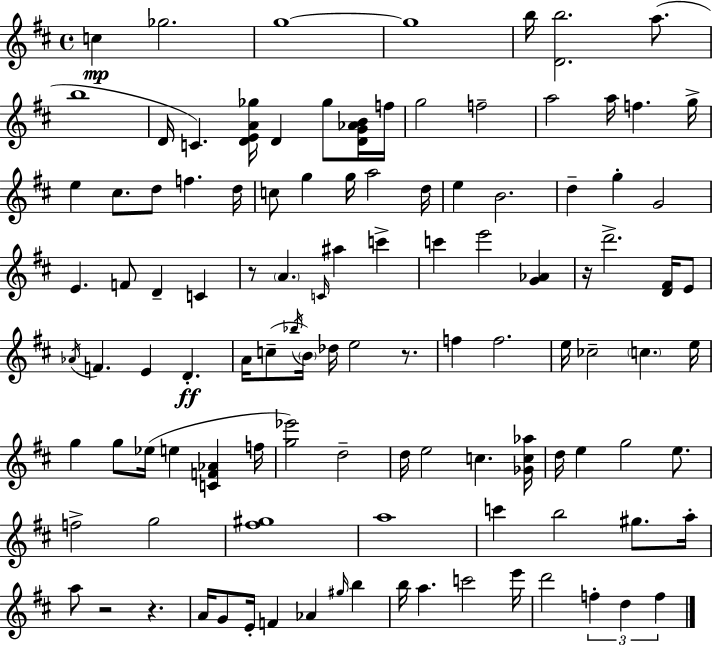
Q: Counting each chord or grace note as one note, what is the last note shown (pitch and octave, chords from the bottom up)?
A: F5